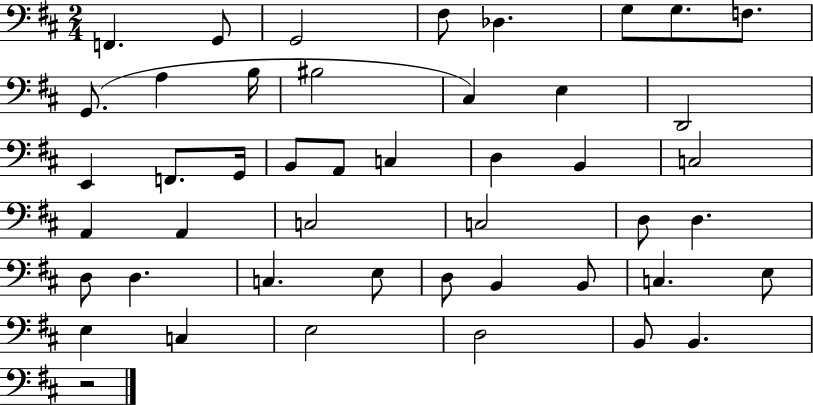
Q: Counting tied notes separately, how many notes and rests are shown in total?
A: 46